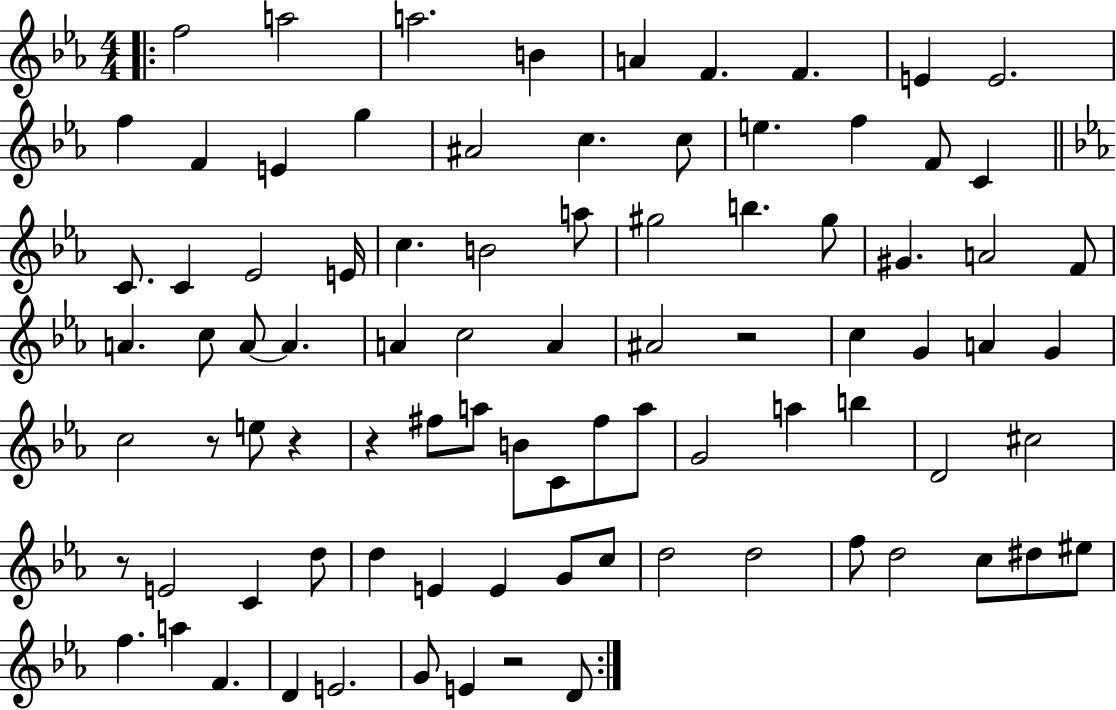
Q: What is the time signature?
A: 4/4